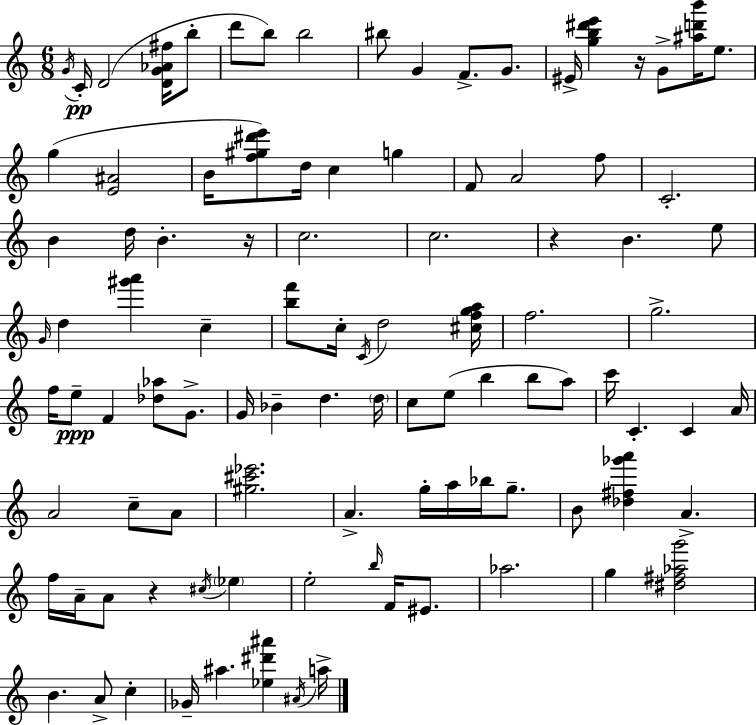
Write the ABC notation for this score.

X:1
T:
M:6/8
L:1/8
K:C
{/G/2} !pp!.C/2 (D4 [DG_A^f]/2 .b | d' b) b4 | ^b G2 !accent!F3/2 G3/2 | !accent!^E/2 [gb^d'=e']2 z/2 !accent!G [^a=d'b']/2 =e3/2 |
(g2 [E^A]4 | B/2 [f^g^d'e']) =d/2 c2 =g2 | F A4 f | .C6 |
B2 d/2 .B3 z/2 | c6 | c6 | z2 B3 e |
{G/2} d2 [^g'a']2 !tenuto!c2 | [bf'] .c/2 {/C/2} d4 [^cfga]/2 | f6 | !accent!g6 |
f/2 !ppp!!tenuto!e F2 [_d_a] !accent!G3/2 | G/2 !tenuto!_B2 d3 d/2 | c (e b2 b a) | c'/2 .C3 C2 A/2 |
A4 !tenuto!c A | [^g^c'_e']6 | !accent!A3 .g/2 a/2 _b/2 !tenuto!g3/2 | B [_d^f_g'a']2 !accent!A3 |
f/2 !tenuto!A/2 A z2 {/^c/2} _e2 | .e4 {b/2} F/2 ^E3/2 | _a6 | g2 [^d^f_ag']4 |
B3 !accent!A .c2 | !tenuto!_G/2 ^a3 [_e^d'^a']2 {/^A/2} !accent!=a/2 |]